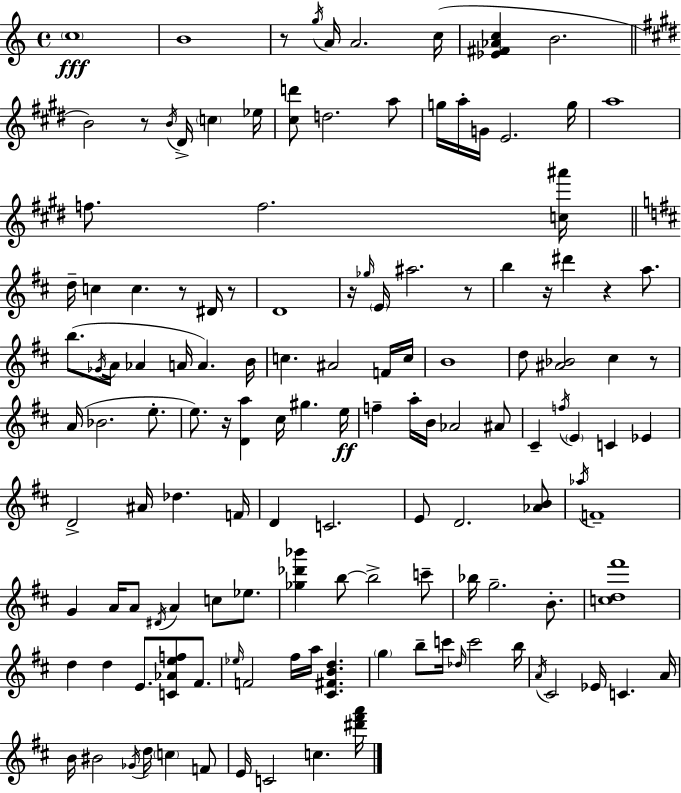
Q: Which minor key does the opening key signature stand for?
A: A minor